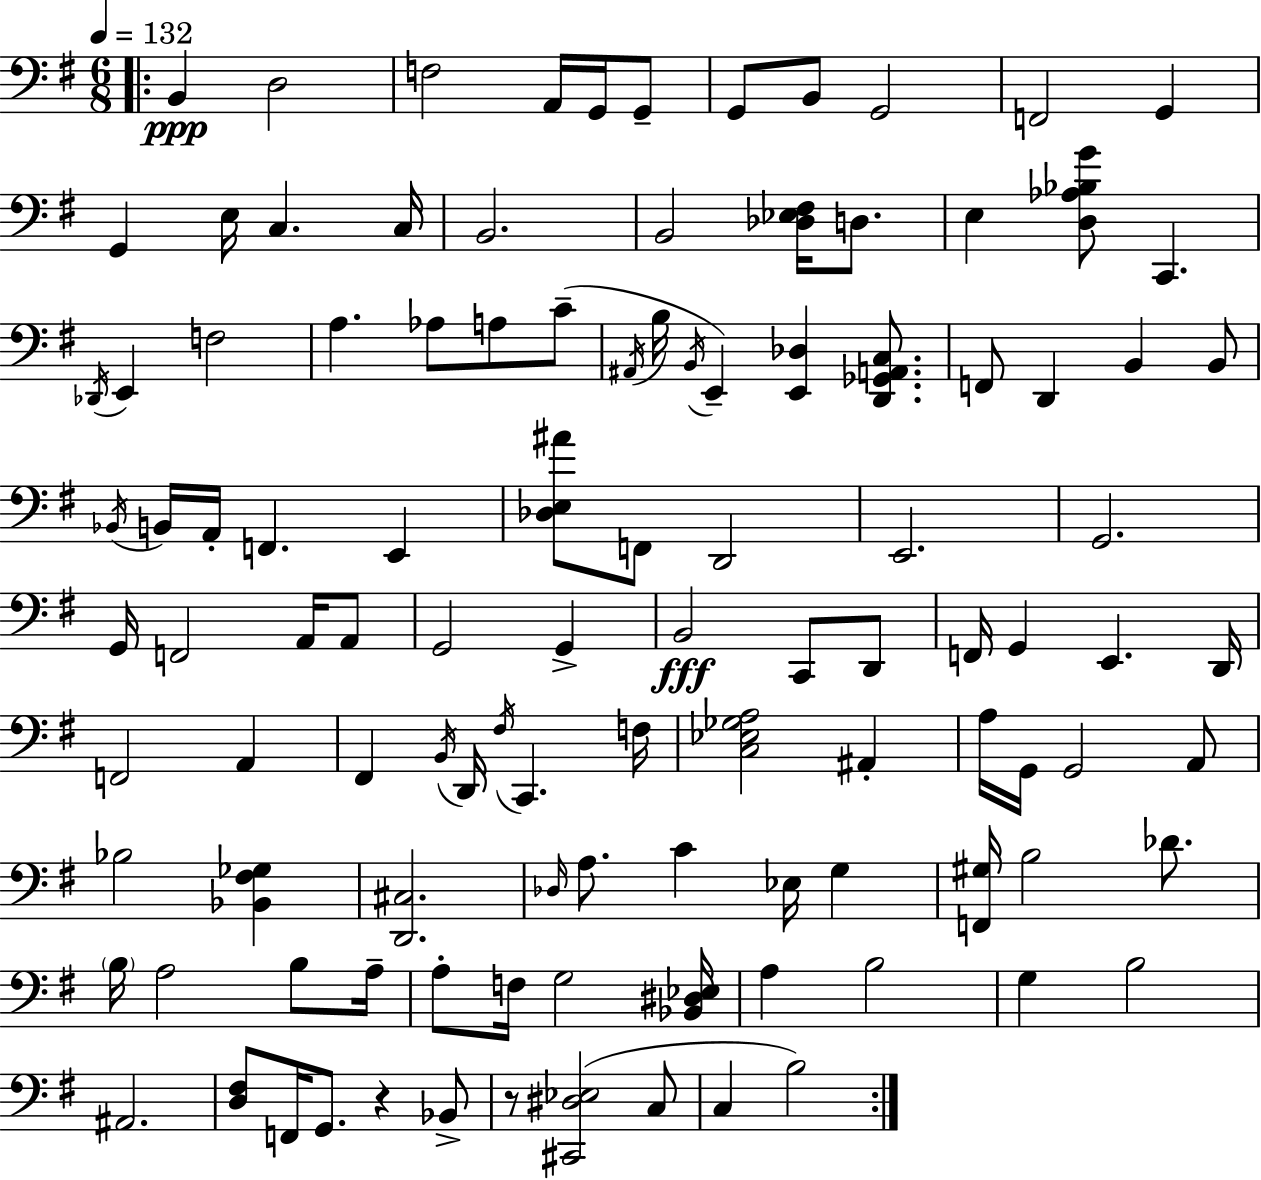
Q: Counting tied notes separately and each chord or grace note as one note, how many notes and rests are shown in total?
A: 110